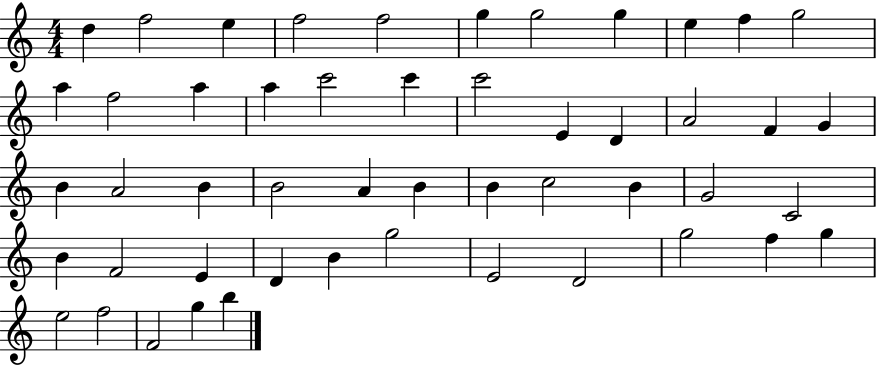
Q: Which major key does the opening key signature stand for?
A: C major